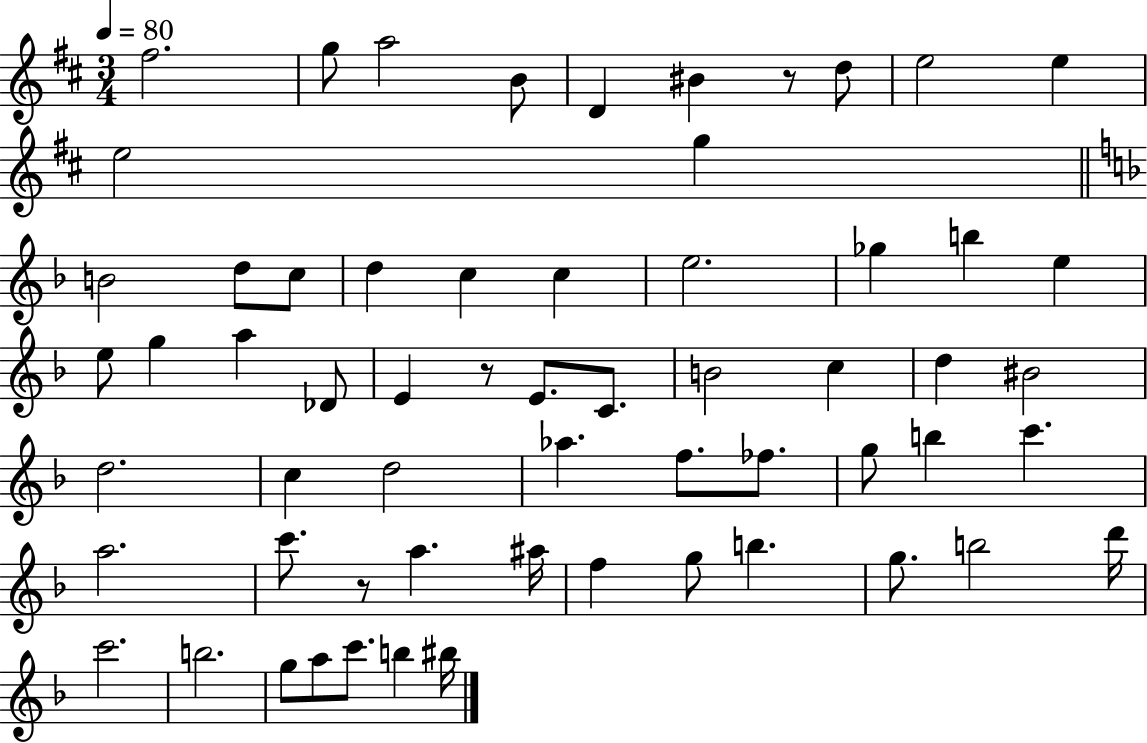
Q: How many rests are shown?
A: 3